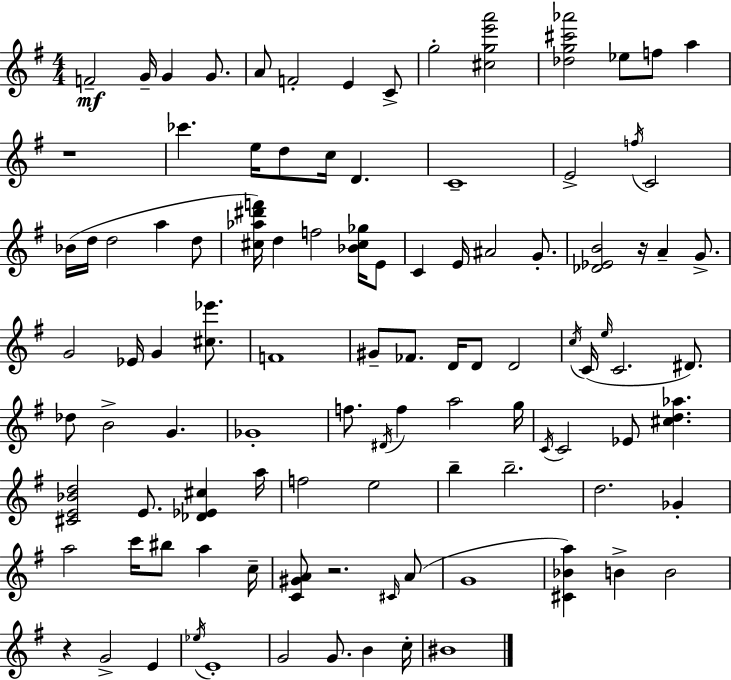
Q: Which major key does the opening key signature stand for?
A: G major